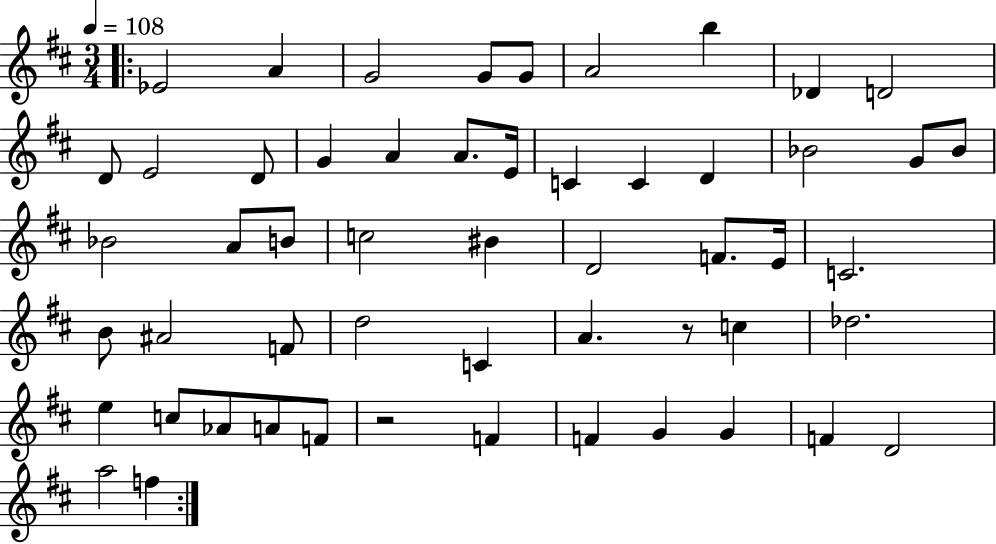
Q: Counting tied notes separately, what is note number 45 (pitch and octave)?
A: F4